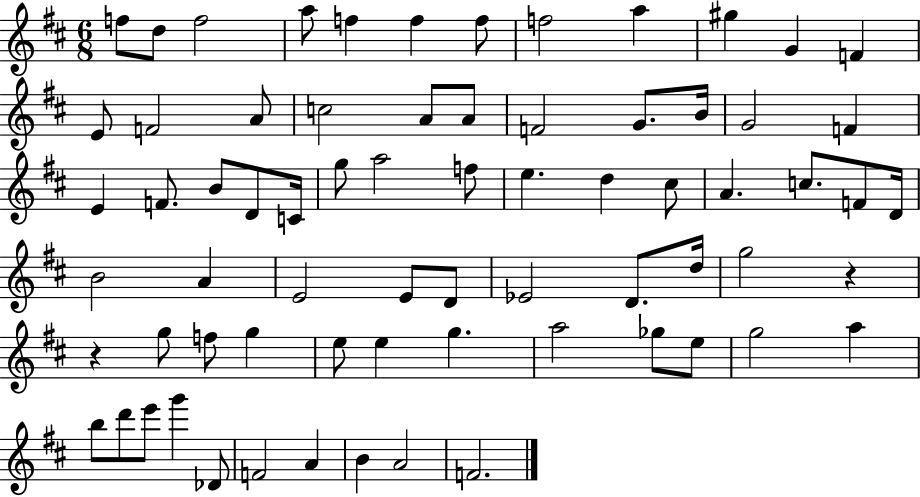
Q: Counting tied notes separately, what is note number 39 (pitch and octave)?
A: B4